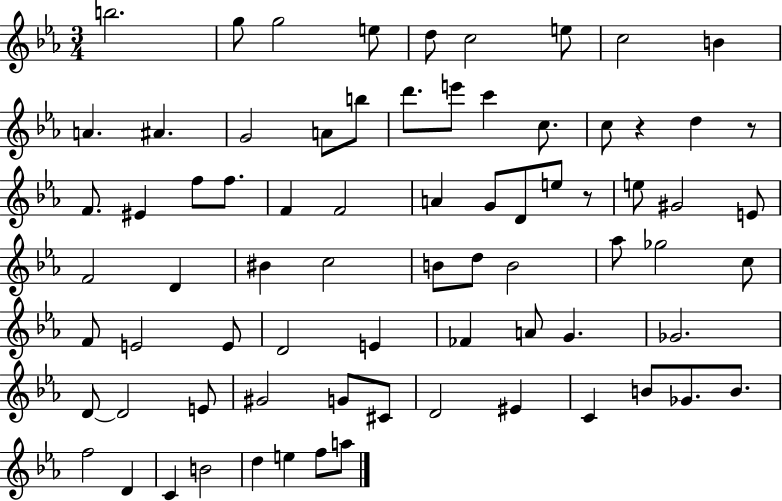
{
  \clef treble
  \numericTimeSignature
  \time 3/4
  \key ees \major
  b''2. | g''8 g''2 e''8 | d''8 c''2 e''8 | c''2 b'4 | \break a'4. ais'4. | g'2 a'8 b''8 | d'''8. e'''8 c'''4 c''8. | c''8 r4 d''4 r8 | \break f'8. eis'4 f''8 f''8. | f'4 f'2 | a'4 g'8 d'8 e''8 r8 | e''8 gis'2 e'8 | \break f'2 d'4 | bis'4 c''2 | b'8 d''8 b'2 | aes''8 ges''2 c''8 | \break f'8 e'2 e'8 | d'2 e'4 | fes'4 a'8 g'4. | ges'2. | \break d'8~ d'2 e'8 | gis'2 g'8 cis'8 | d'2 eis'4 | c'4 b'8 ges'8. b'8. | \break f''2 d'4 | c'4 b'2 | d''4 e''4 f''8 a''8 | \bar "|."
}